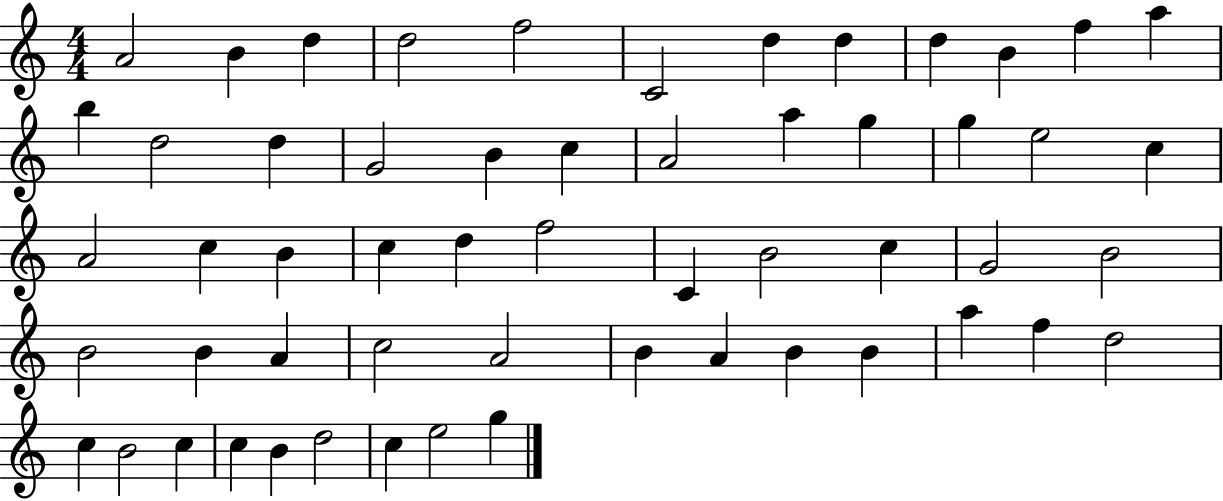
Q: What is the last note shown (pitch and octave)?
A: G5